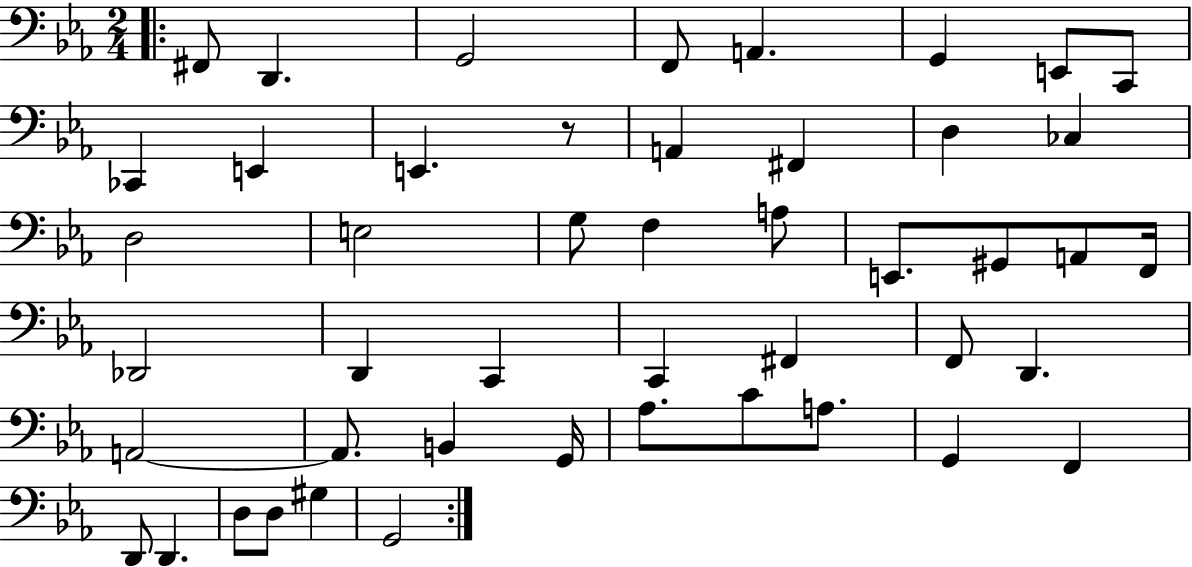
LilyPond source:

{
  \clef bass
  \numericTimeSignature
  \time 2/4
  \key ees \major
  \repeat volta 2 { \bar ".|:" fis,8 d,4. | g,2 | f,8 a,4. | g,4 e,8 c,8 | \break ces,4 e,4 | e,4. r8 | a,4 fis,4 | d4 ces4 | \break d2 | e2 | g8 f4 a8 | e,8. gis,8 a,8 f,16 | \break des,2 | d,4 c,4 | c,4 fis,4 | f,8 d,4. | \break a,2~ | a,8. b,4 g,16 | aes8. c'8 a8. | g,4 f,4 | \break d,8 d,4. | d8 d8 gis4 | g,2 | }
}